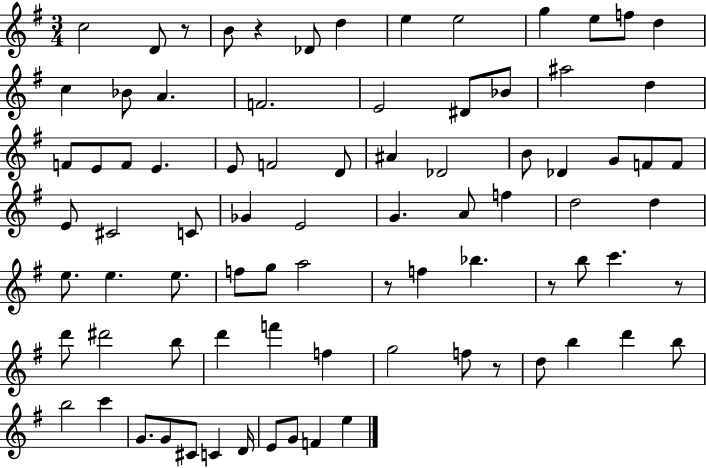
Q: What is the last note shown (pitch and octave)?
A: E5